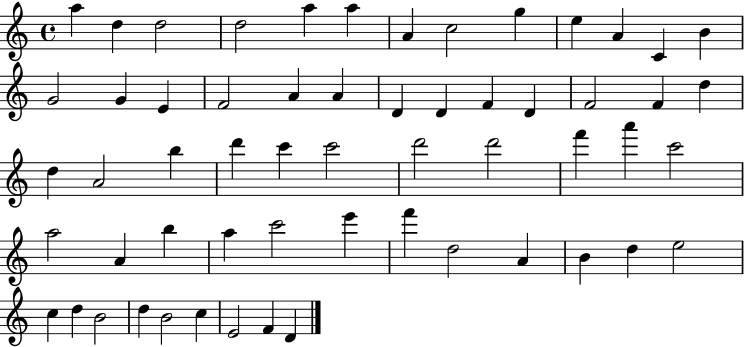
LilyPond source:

{
  \clef treble
  \time 4/4
  \defaultTimeSignature
  \key c \major
  a''4 d''4 d''2 | d''2 a''4 a''4 | a'4 c''2 g''4 | e''4 a'4 c'4 b'4 | \break g'2 g'4 e'4 | f'2 a'4 a'4 | d'4 d'4 f'4 d'4 | f'2 f'4 d''4 | \break d''4 a'2 b''4 | d'''4 c'''4 c'''2 | d'''2 d'''2 | f'''4 a'''4 c'''2 | \break a''2 a'4 b''4 | a''4 c'''2 e'''4 | f'''4 d''2 a'4 | b'4 d''4 e''2 | \break c''4 d''4 b'2 | d''4 b'2 c''4 | e'2 f'4 d'4 | \bar "|."
}